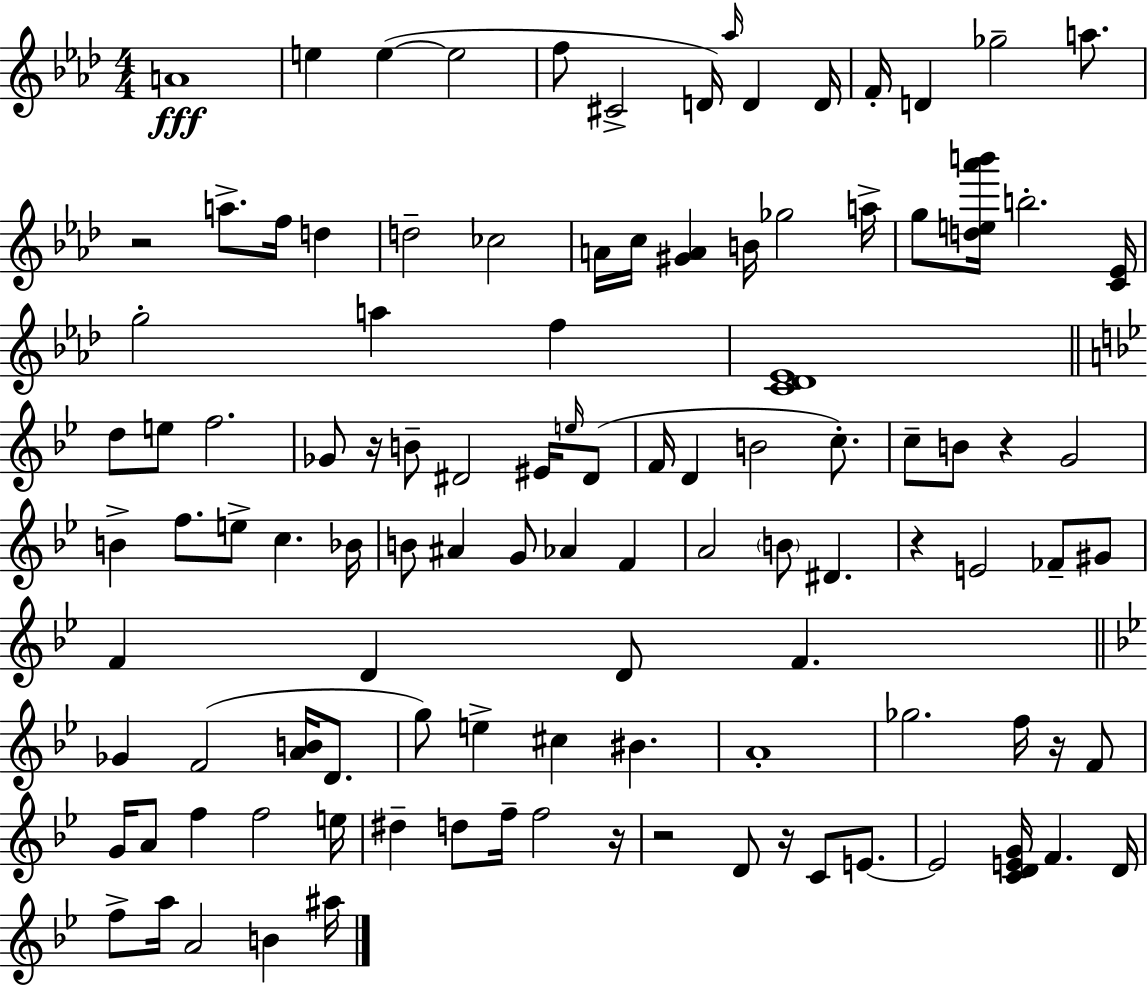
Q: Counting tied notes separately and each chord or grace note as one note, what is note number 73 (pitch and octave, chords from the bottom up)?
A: D4